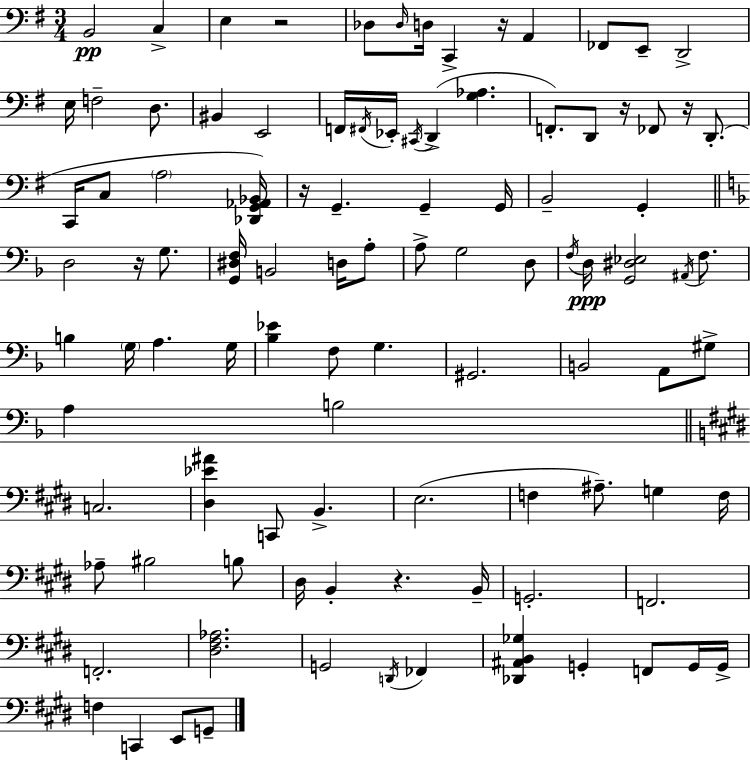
B2/h C3/q E3/q R/h Db3/e {Db3/s} D3/s C2/q R/s A2/q Fb2/e E2/e D2/h E3/s F3/h D3/e. B#2/q E2/h F2/s {F#2/s} Eb2/s {C#2/s} D2/q [G3,Ab3]/q. F2/e. D2/e R/s Fb2/e R/s D2/e. C2/s C3/e A3/h [Db2,G2,Ab2,Bb2]/s R/s G2/q. G2/q G2/s B2/h G2/q D3/h R/s G3/e. [G2,D#3,F3]/s B2/h D3/s A3/e A3/e G3/h D3/e {F3/s} D3/s [G2,D#3,Eb3]/h {A#2/s} F3/e. B3/q G3/s A3/q. G3/s [Bb3,Eb4]/q F3/e G3/q. G#2/h. B2/h A2/e G#3/e A3/q B3/h C3/h. [D#3,Eb4,A#4]/q C2/e B2/q. E3/h. F3/q A#3/e. G3/q F3/s Ab3/e B#3/h B3/e D#3/s B2/q R/q. B2/s G2/h. F2/h. F2/h. [D#3,F#3,Ab3]/h. G2/h {D2/s} Fb2/q [Db2,A#2,B2,Gb3]/q G2/q F2/e G2/s G2/s F3/q C2/q E2/e G2/e